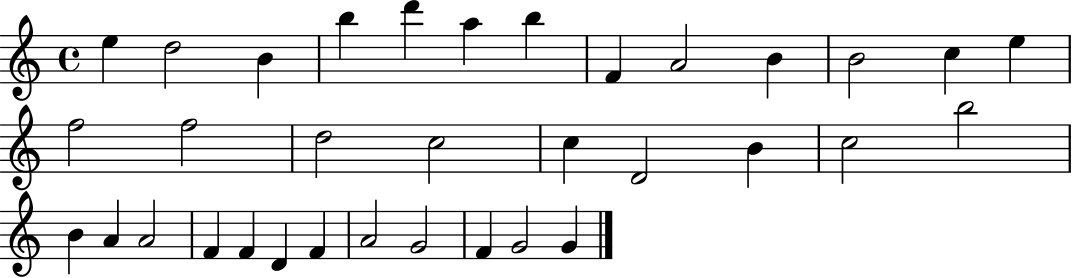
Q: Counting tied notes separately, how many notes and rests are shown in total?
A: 34